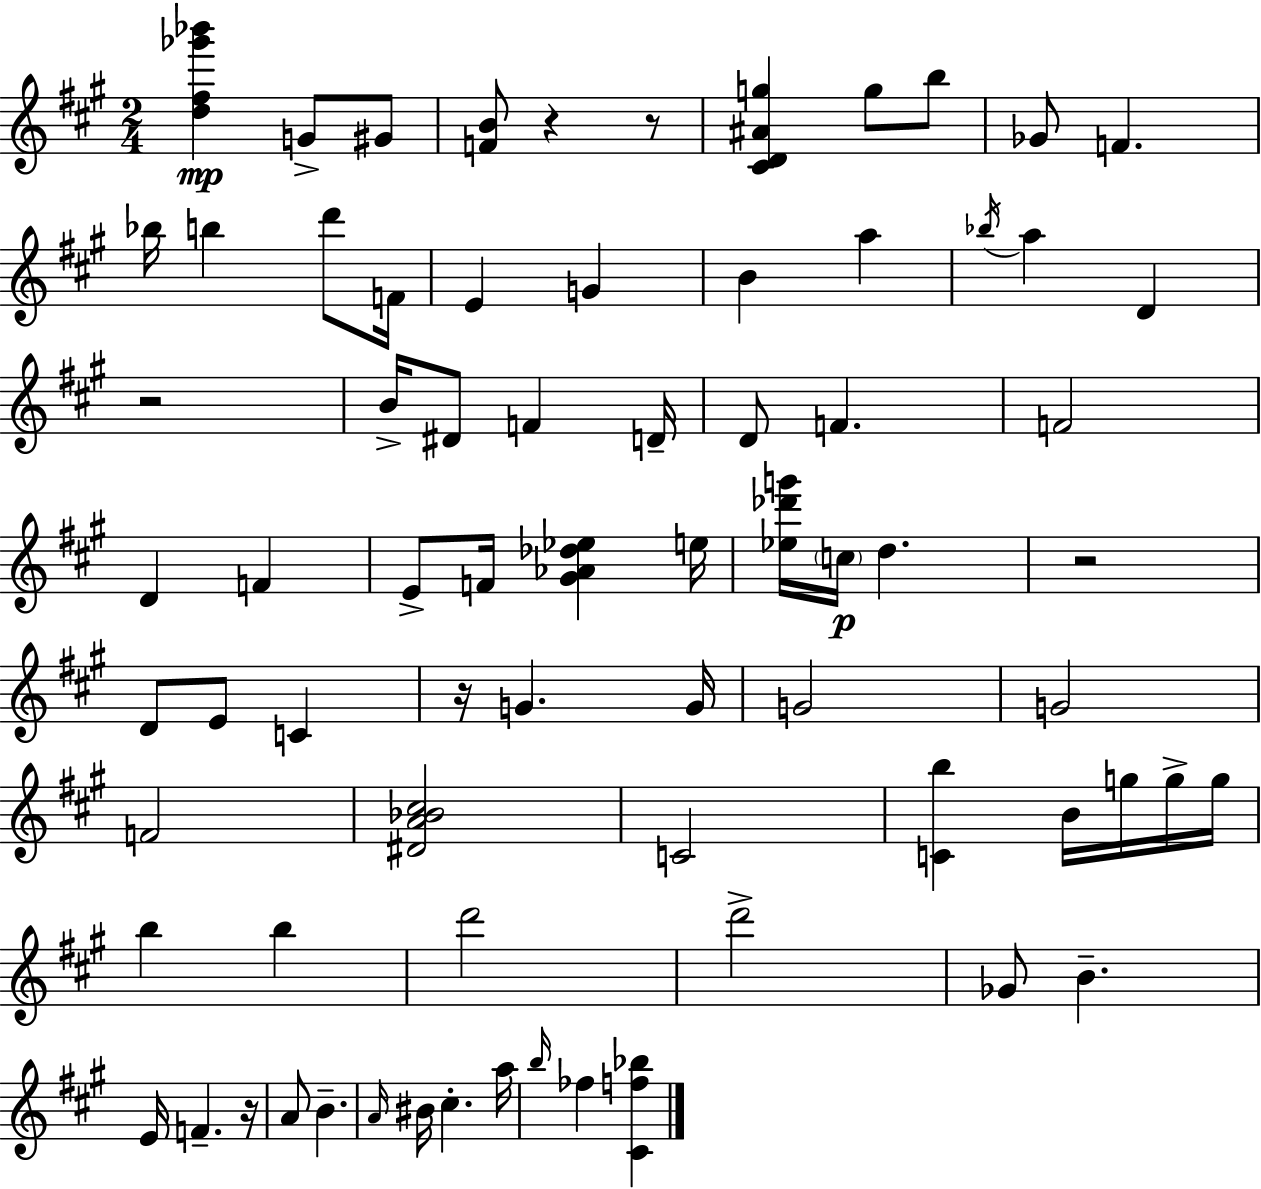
[D5,F#5,Gb6,Bb6]/q G4/e G#4/e [F4,B4]/e R/q R/e [C#4,D4,A#4,G5]/q G5/e B5/e Gb4/e F4/q. Bb5/s B5/q D6/e F4/s E4/q G4/q B4/q A5/q {Bb5/s} A5/q D4/q R/h B4/s D#4/e F4/q D4/s D4/e F4/q. F4/h D4/q F4/q E4/e F4/s [G#4,Ab4,Db5,Eb5]/q E5/s [Eb5,Db6,G6]/s C5/s D5/q. R/h D4/e E4/e C4/q R/s G4/q. G4/s G4/h G4/h F4/h [D#4,A4,Bb4,C#5]/h C4/h [C4,B5]/q B4/s G5/s G5/s G5/s B5/q B5/q D6/h D6/h Gb4/e B4/q. E4/s F4/q. R/s A4/e B4/q. {A4/s} B#4/s C#5/q. A5/s {B5/s} Fb5/q [C#4,F5,Bb5]/q